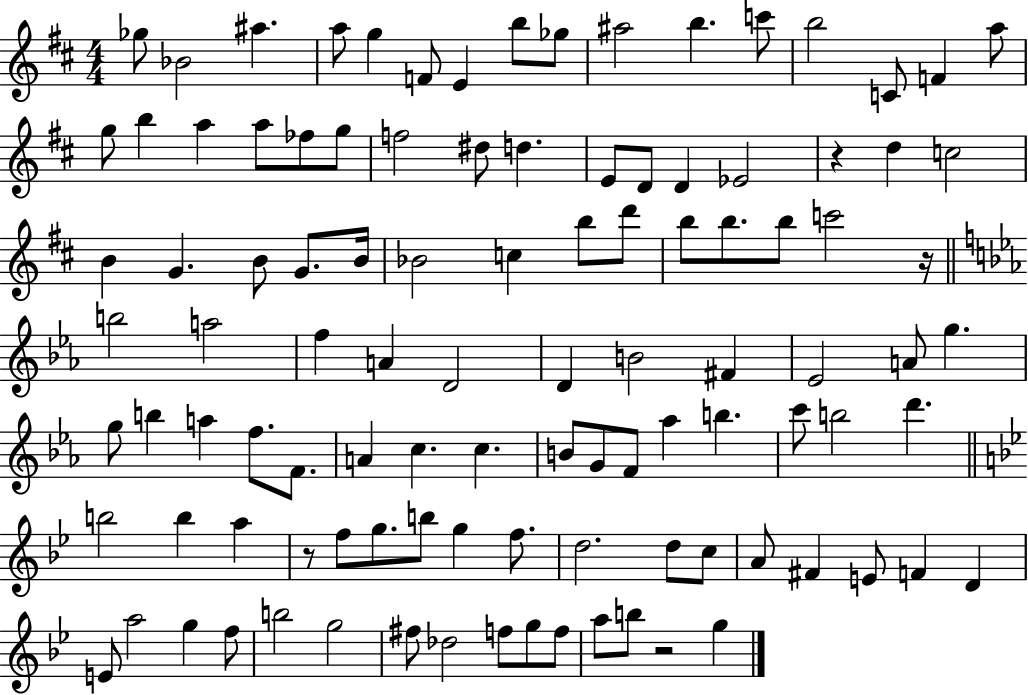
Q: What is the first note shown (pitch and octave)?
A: Gb5